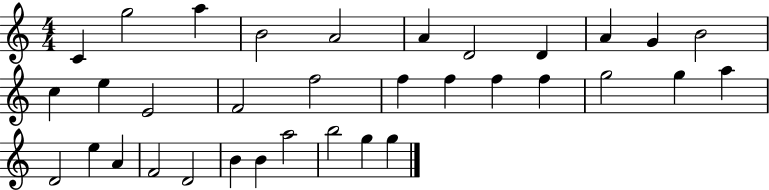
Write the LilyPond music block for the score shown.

{
  \clef treble
  \numericTimeSignature
  \time 4/4
  \key c \major
  c'4 g''2 a''4 | b'2 a'2 | a'4 d'2 d'4 | a'4 g'4 b'2 | \break c''4 e''4 e'2 | f'2 f''2 | f''4 f''4 f''4 f''4 | g''2 g''4 a''4 | \break d'2 e''4 a'4 | f'2 d'2 | b'4 b'4 a''2 | b''2 g''4 g''4 | \break \bar "|."
}